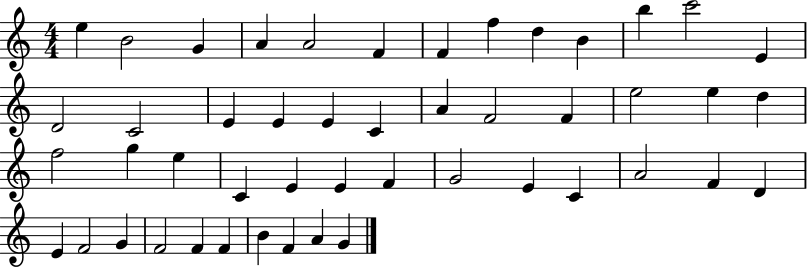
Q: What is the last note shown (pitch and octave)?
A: G4